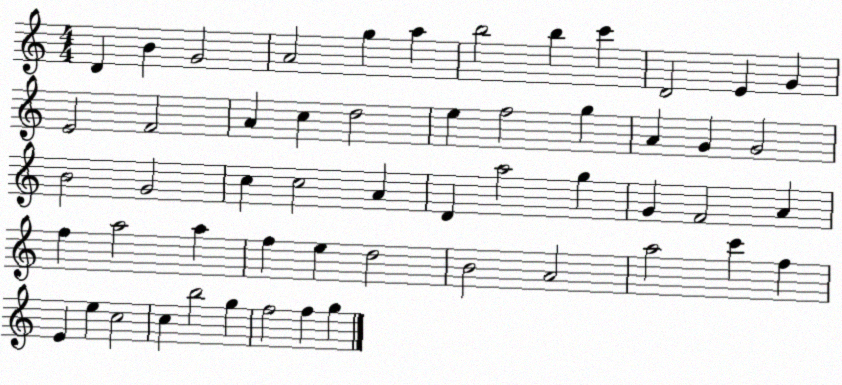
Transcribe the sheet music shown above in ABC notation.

X:1
T:
M:4/4
L:1/8
K:C
D2 B2 G4 | A4 g2 a2 | b4 b2 c'2 | D4 E2 G2 |
E4 F4 | A2 c2 d4 | e2 f4 g2 | A2 G2 G4 |
B4 G4 | c2 c4 A2 | D2 a4 g2 | G2 F4 A2 |
f2 a4 a2 | f2 e2 d4 | B4 A4 | a4 c'2 f2 |
E2 e2 c4 | c2 b4 g2 | f4 f2 g2 |]